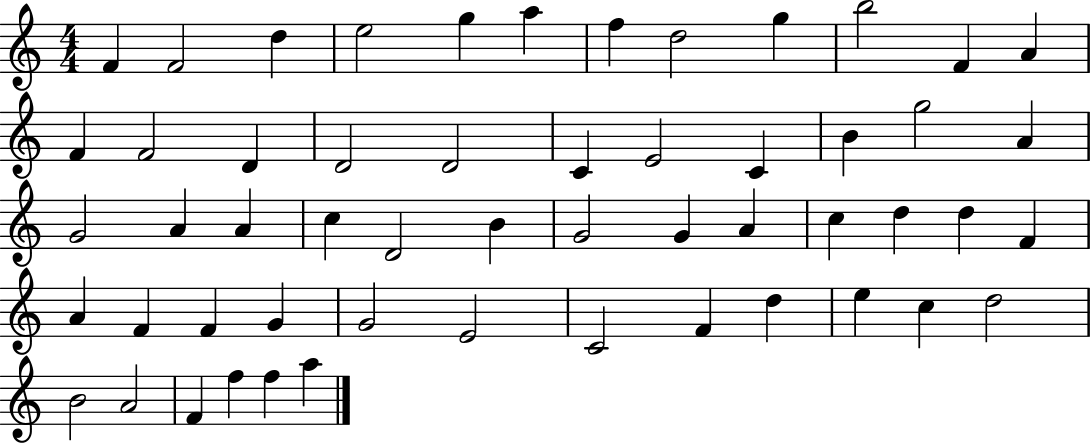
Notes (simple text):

F4/q F4/h D5/q E5/h G5/q A5/q F5/q D5/h G5/q B5/h F4/q A4/q F4/q F4/h D4/q D4/h D4/h C4/q E4/h C4/q B4/q G5/h A4/q G4/h A4/q A4/q C5/q D4/h B4/q G4/h G4/q A4/q C5/q D5/q D5/q F4/q A4/q F4/q F4/q G4/q G4/h E4/h C4/h F4/q D5/q E5/q C5/q D5/h B4/h A4/h F4/q F5/q F5/q A5/q